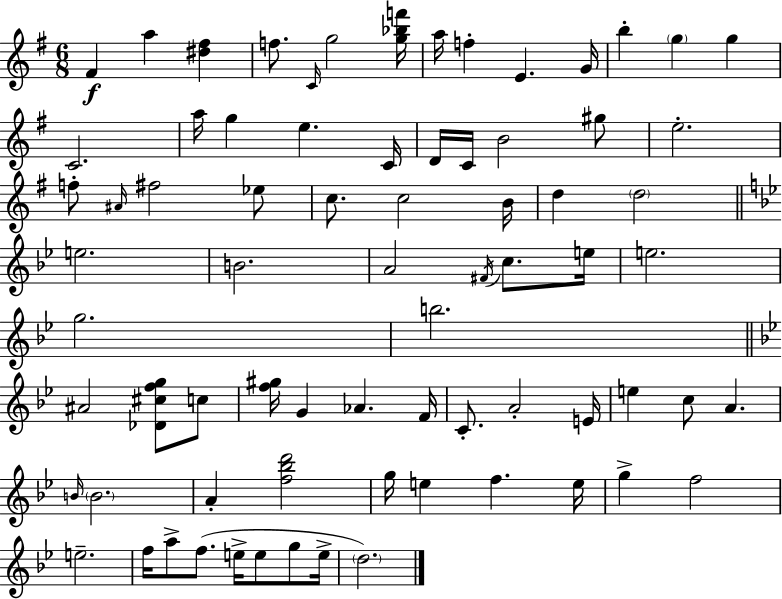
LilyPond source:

{
  \clef treble
  \numericTimeSignature
  \time 6/8
  \key e \minor
  fis'4\f a''4 <dis'' fis''>4 | f''8. \grace { c'16 } g''2 <g'' bes'' f'''>16 | a''16 f''4-. e'4. g'16 | b''4-. \parenthesize g''4 g''4 | \break c'2. | a''16 g''4 e''4. c'16 | d'16 c'16 b'2 gis''8 | e''2.-. | \break f''8-. \grace { ais'16 } fis''2 ees''8 | c''8. c''2 b'16 | d''4 \parenthesize d''2 | \bar "||" \break \key bes \major e''2. | b'2. | a'2 \acciaccatura { fis'16 } c''8. e''16 | e''2. | \break g''2. | b''2. | \bar "||" \break \key bes \major ais'2 <des' cis'' f'' g''>8 c''8 | <f'' gis''>16 g'4 aes'4. f'16 | c'8.-. a'2-. e'16 | e''4 c''8 a'4. | \break \grace { b'16 } \parenthesize b'2. | a'4-. <f'' bes'' d'''>2 | g''16 e''4 f''4. e''16 | g''4-> f''2 | \break e''2.-- | f''16 a''8-> f''8.( e''16-> e''8 g''8 e''16-> | \parenthesize d''2.) | \bar "|."
}